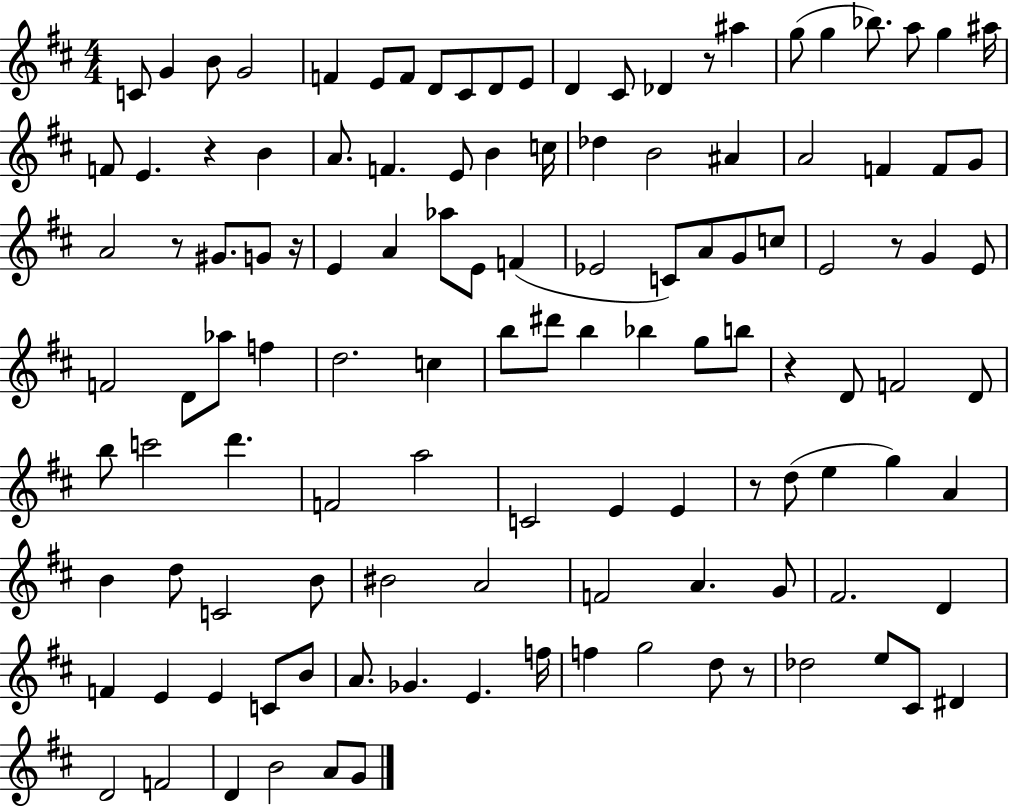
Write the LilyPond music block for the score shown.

{
  \clef treble
  \numericTimeSignature
  \time 4/4
  \key d \major
  c'8 g'4 b'8 g'2 | f'4 e'8 f'8 d'8 cis'8 d'8 e'8 | d'4 cis'8 des'4 r8 ais''4 | g''8( g''4 bes''8.) a''8 g''4 ais''16 | \break f'8 e'4. r4 b'4 | a'8. f'4. e'8 b'4 c''16 | des''4 b'2 ais'4 | a'2 f'4 f'8 g'8 | \break a'2 r8 gis'8. g'8 r16 | e'4 a'4 aes''8 e'8 f'4( | ees'2 c'8) a'8 g'8 c''8 | e'2 r8 g'4 e'8 | \break f'2 d'8 aes''8 f''4 | d''2. c''4 | b''8 dis'''8 b''4 bes''4 g''8 b''8 | r4 d'8 f'2 d'8 | \break b''8 c'''2 d'''4. | f'2 a''2 | c'2 e'4 e'4 | r8 d''8( e''4 g''4) a'4 | \break b'4 d''8 c'2 b'8 | bis'2 a'2 | f'2 a'4. g'8 | fis'2. d'4 | \break f'4 e'4 e'4 c'8 b'8 | a'8. ges'4. e'4. f''16 | f''4 g''2 d''8 r8 | des''2 e''8 cis'8 dis'4 | \break d'2 f'2 | d'4 b'2 a'8 g'8 | \bar "|."
}